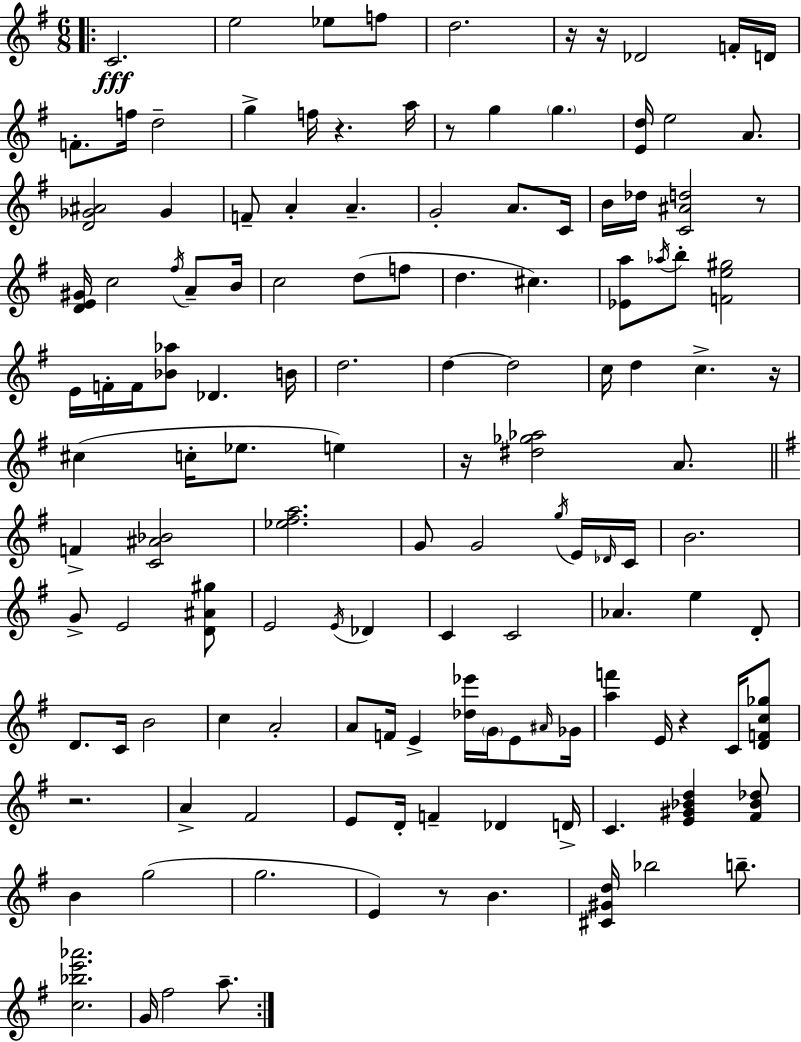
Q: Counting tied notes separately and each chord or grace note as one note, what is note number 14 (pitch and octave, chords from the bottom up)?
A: A5